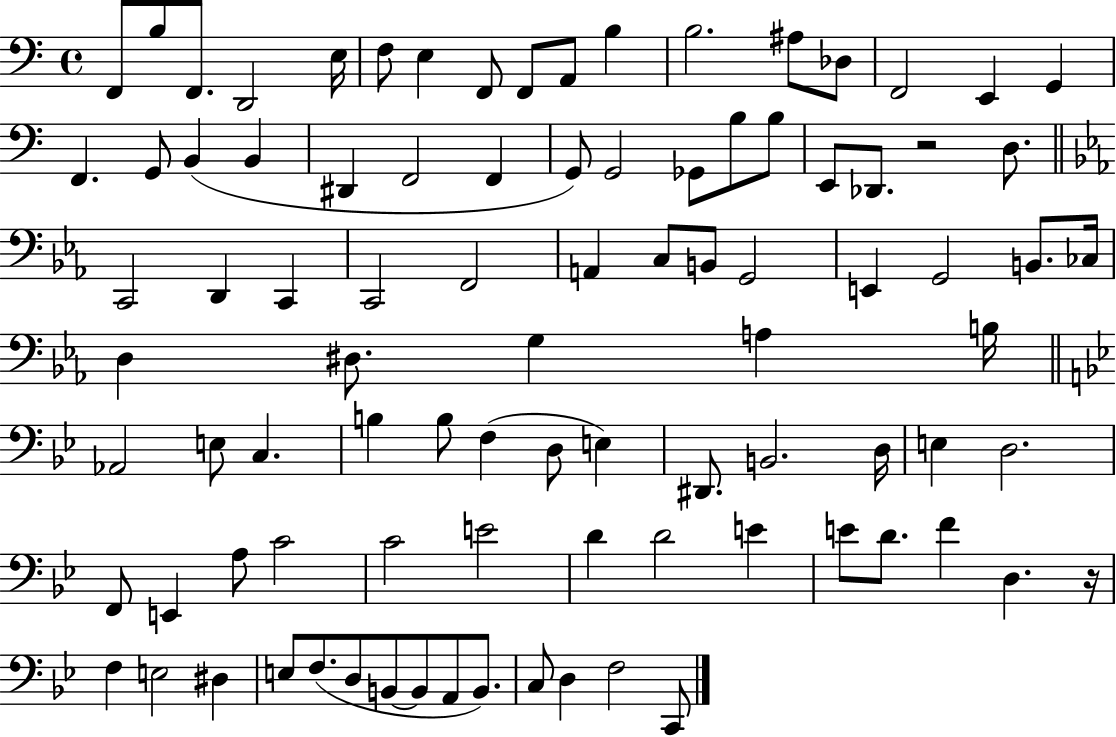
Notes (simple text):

F2/e B3/e F2/e. D2/h E3/s F3/e E3/q F2/e F2/e A2/e B3/q B3/h. A#3/e Db3/e F2/h E2/q G2/q F2/q. G2/e B2/q B2/q D#2/q F2/h F2/q G2/e G2/h Gb2/e B3/e B3/e E2/e Db2/e. R/h D3/e. C2/h D2/q C2/q C2/h F2/h A2/q C3/e B2/e G2/h E2/q G2/h B2/e. Cb3/s D3/q D#3/e. G3/q A3/q B3/s Ab2/h E3/e C3/q. B3/q B3/e F3/q D3/e E3/q D#2/e. B2/h. D3/s E3/q D3/h. F2/e E2/q A3/e C4/h C4/h E4/h D4/q D4/h E4/q E4/e D4/e. F4/q D3/q. R/s F3/q E3/h D#3/q E3/e F3/e. D3/e B2/e B2/e A2/e B2/e. C3/e D3/q F3/h C2/e